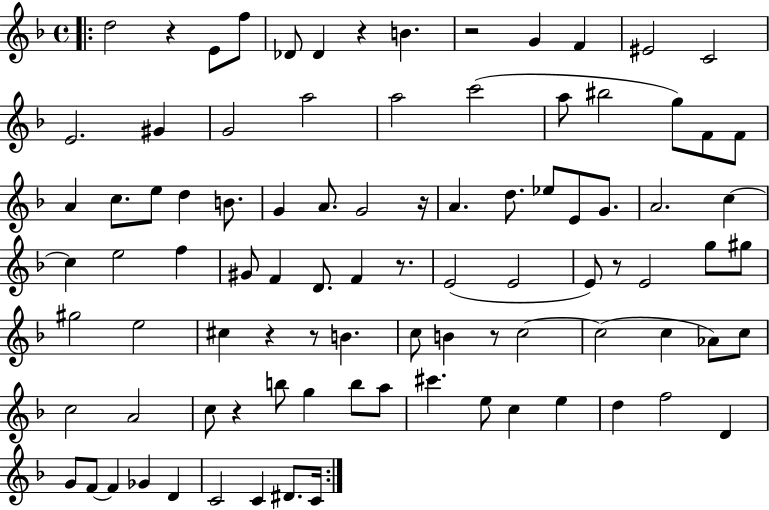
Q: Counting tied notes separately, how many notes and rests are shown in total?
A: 93